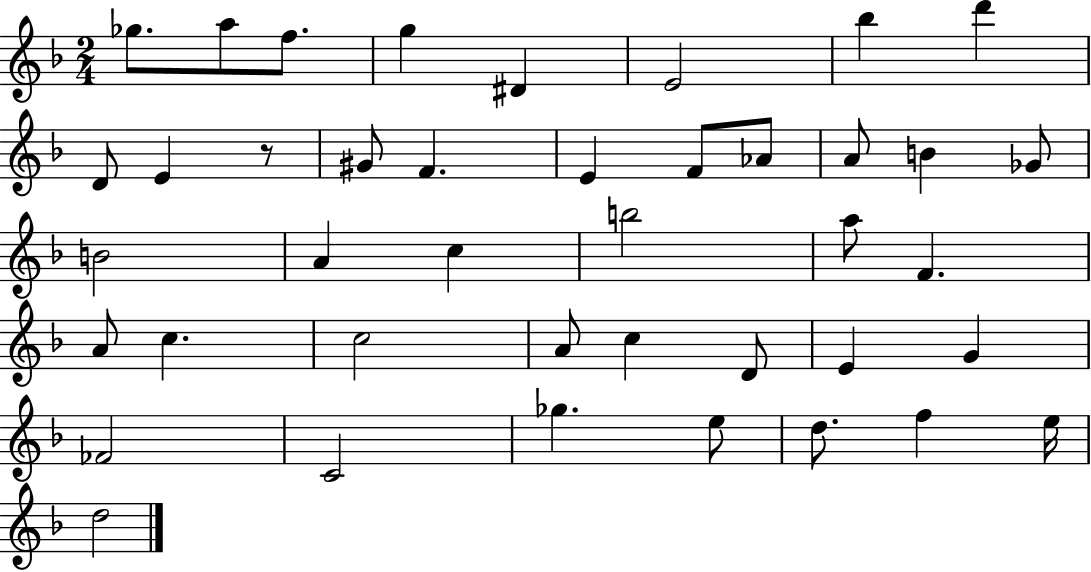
{
  \clef treble
  \numericTimeSignature
  \time 2/4
  \key f \major
  ges''8. a''8 f''8. | g''4 dis'4 | e'2 | bes''4 d'''4 | \break d'8 e'4 r8 | gis'8 f'4. | e'4 f'8 aes'8 | a'8 b'4 ges'8 | \break b'2 | a'4 c''4 | b''2 | a''8 f'4. | \break a'8 c''4. | c''2 | a'8 c''4 d'8 | e'4 g'4 | \break fes'2 | c'2 | ges''4. e''8 | d''8. f''4 e''16 | \break d''2 | \bar "|."
}